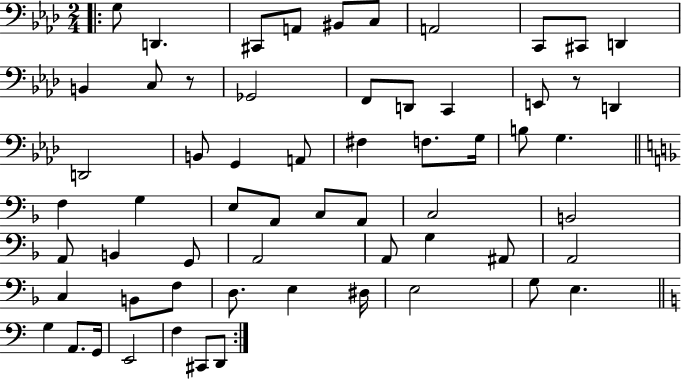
X:1
T:
M:2/4
L:1/8
K:Ab clef=bass
|: G, =D,,3 | ^C,, =A,, ^B,, =C, | =A,,4 | C,, ^C,, =D,,2 |
=B,,2 C, z | _G,,4 | F,, =D,, C,,2 | =E,, z =D,,2 |
=D,,4 | =B,, G,,2 =A,, | ^F,2 =F,3/2 G,/2 | =B, G,3 ||
K:F clef=bass
F,2 G,2 | E, A,, C, A,, | C,4 | =B,,4 |
A,, =B,,2 G,, | A,,4 | A,, G,2 ^A,, | A,,4 |
C,2 =B,, F, | D,3/2 E,2 ^D,/2 | E,4 | G, E,3 ||
K:Am clef=bass
G,2 A,,3/2 G,,/2 | E,,4 | F,2 ^C,, D,, :|